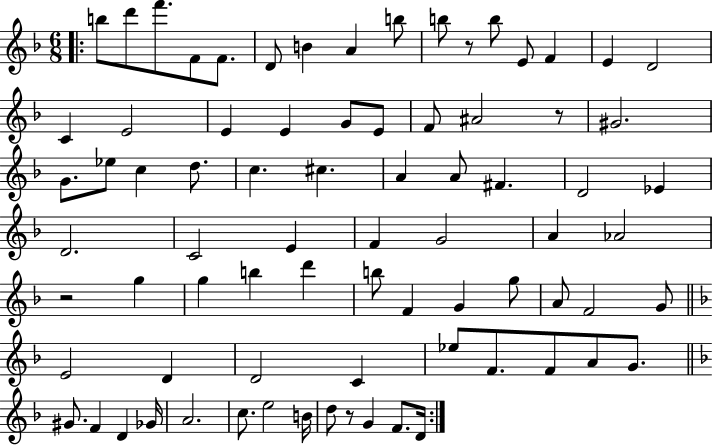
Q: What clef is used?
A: treble